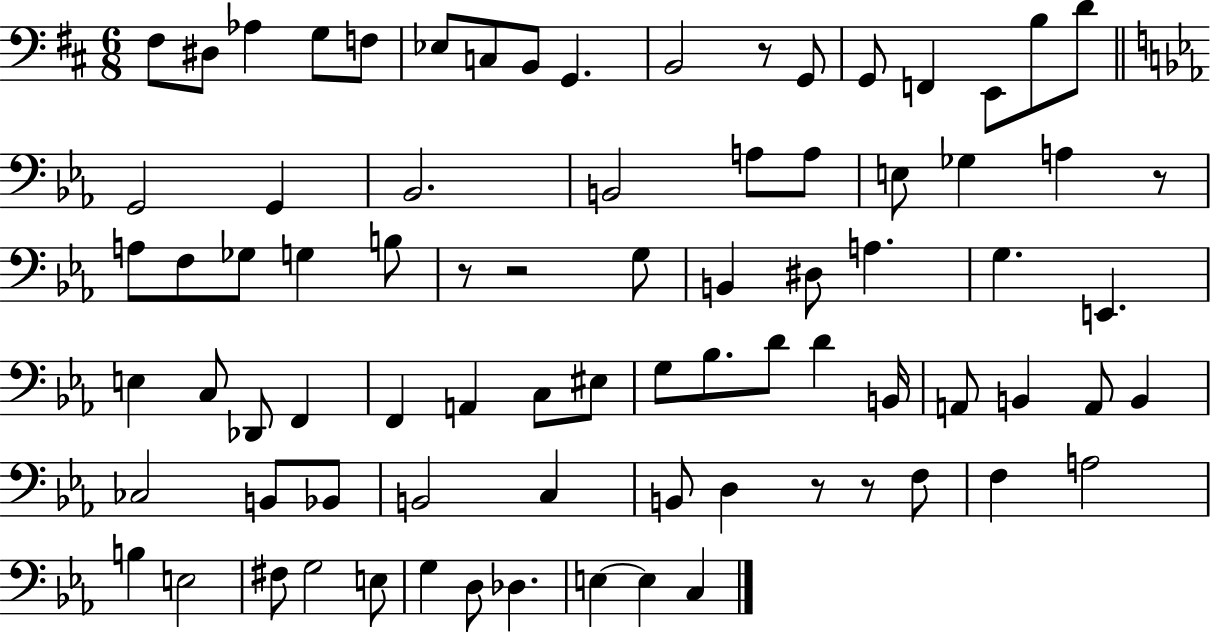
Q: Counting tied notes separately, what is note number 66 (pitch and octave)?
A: F#3